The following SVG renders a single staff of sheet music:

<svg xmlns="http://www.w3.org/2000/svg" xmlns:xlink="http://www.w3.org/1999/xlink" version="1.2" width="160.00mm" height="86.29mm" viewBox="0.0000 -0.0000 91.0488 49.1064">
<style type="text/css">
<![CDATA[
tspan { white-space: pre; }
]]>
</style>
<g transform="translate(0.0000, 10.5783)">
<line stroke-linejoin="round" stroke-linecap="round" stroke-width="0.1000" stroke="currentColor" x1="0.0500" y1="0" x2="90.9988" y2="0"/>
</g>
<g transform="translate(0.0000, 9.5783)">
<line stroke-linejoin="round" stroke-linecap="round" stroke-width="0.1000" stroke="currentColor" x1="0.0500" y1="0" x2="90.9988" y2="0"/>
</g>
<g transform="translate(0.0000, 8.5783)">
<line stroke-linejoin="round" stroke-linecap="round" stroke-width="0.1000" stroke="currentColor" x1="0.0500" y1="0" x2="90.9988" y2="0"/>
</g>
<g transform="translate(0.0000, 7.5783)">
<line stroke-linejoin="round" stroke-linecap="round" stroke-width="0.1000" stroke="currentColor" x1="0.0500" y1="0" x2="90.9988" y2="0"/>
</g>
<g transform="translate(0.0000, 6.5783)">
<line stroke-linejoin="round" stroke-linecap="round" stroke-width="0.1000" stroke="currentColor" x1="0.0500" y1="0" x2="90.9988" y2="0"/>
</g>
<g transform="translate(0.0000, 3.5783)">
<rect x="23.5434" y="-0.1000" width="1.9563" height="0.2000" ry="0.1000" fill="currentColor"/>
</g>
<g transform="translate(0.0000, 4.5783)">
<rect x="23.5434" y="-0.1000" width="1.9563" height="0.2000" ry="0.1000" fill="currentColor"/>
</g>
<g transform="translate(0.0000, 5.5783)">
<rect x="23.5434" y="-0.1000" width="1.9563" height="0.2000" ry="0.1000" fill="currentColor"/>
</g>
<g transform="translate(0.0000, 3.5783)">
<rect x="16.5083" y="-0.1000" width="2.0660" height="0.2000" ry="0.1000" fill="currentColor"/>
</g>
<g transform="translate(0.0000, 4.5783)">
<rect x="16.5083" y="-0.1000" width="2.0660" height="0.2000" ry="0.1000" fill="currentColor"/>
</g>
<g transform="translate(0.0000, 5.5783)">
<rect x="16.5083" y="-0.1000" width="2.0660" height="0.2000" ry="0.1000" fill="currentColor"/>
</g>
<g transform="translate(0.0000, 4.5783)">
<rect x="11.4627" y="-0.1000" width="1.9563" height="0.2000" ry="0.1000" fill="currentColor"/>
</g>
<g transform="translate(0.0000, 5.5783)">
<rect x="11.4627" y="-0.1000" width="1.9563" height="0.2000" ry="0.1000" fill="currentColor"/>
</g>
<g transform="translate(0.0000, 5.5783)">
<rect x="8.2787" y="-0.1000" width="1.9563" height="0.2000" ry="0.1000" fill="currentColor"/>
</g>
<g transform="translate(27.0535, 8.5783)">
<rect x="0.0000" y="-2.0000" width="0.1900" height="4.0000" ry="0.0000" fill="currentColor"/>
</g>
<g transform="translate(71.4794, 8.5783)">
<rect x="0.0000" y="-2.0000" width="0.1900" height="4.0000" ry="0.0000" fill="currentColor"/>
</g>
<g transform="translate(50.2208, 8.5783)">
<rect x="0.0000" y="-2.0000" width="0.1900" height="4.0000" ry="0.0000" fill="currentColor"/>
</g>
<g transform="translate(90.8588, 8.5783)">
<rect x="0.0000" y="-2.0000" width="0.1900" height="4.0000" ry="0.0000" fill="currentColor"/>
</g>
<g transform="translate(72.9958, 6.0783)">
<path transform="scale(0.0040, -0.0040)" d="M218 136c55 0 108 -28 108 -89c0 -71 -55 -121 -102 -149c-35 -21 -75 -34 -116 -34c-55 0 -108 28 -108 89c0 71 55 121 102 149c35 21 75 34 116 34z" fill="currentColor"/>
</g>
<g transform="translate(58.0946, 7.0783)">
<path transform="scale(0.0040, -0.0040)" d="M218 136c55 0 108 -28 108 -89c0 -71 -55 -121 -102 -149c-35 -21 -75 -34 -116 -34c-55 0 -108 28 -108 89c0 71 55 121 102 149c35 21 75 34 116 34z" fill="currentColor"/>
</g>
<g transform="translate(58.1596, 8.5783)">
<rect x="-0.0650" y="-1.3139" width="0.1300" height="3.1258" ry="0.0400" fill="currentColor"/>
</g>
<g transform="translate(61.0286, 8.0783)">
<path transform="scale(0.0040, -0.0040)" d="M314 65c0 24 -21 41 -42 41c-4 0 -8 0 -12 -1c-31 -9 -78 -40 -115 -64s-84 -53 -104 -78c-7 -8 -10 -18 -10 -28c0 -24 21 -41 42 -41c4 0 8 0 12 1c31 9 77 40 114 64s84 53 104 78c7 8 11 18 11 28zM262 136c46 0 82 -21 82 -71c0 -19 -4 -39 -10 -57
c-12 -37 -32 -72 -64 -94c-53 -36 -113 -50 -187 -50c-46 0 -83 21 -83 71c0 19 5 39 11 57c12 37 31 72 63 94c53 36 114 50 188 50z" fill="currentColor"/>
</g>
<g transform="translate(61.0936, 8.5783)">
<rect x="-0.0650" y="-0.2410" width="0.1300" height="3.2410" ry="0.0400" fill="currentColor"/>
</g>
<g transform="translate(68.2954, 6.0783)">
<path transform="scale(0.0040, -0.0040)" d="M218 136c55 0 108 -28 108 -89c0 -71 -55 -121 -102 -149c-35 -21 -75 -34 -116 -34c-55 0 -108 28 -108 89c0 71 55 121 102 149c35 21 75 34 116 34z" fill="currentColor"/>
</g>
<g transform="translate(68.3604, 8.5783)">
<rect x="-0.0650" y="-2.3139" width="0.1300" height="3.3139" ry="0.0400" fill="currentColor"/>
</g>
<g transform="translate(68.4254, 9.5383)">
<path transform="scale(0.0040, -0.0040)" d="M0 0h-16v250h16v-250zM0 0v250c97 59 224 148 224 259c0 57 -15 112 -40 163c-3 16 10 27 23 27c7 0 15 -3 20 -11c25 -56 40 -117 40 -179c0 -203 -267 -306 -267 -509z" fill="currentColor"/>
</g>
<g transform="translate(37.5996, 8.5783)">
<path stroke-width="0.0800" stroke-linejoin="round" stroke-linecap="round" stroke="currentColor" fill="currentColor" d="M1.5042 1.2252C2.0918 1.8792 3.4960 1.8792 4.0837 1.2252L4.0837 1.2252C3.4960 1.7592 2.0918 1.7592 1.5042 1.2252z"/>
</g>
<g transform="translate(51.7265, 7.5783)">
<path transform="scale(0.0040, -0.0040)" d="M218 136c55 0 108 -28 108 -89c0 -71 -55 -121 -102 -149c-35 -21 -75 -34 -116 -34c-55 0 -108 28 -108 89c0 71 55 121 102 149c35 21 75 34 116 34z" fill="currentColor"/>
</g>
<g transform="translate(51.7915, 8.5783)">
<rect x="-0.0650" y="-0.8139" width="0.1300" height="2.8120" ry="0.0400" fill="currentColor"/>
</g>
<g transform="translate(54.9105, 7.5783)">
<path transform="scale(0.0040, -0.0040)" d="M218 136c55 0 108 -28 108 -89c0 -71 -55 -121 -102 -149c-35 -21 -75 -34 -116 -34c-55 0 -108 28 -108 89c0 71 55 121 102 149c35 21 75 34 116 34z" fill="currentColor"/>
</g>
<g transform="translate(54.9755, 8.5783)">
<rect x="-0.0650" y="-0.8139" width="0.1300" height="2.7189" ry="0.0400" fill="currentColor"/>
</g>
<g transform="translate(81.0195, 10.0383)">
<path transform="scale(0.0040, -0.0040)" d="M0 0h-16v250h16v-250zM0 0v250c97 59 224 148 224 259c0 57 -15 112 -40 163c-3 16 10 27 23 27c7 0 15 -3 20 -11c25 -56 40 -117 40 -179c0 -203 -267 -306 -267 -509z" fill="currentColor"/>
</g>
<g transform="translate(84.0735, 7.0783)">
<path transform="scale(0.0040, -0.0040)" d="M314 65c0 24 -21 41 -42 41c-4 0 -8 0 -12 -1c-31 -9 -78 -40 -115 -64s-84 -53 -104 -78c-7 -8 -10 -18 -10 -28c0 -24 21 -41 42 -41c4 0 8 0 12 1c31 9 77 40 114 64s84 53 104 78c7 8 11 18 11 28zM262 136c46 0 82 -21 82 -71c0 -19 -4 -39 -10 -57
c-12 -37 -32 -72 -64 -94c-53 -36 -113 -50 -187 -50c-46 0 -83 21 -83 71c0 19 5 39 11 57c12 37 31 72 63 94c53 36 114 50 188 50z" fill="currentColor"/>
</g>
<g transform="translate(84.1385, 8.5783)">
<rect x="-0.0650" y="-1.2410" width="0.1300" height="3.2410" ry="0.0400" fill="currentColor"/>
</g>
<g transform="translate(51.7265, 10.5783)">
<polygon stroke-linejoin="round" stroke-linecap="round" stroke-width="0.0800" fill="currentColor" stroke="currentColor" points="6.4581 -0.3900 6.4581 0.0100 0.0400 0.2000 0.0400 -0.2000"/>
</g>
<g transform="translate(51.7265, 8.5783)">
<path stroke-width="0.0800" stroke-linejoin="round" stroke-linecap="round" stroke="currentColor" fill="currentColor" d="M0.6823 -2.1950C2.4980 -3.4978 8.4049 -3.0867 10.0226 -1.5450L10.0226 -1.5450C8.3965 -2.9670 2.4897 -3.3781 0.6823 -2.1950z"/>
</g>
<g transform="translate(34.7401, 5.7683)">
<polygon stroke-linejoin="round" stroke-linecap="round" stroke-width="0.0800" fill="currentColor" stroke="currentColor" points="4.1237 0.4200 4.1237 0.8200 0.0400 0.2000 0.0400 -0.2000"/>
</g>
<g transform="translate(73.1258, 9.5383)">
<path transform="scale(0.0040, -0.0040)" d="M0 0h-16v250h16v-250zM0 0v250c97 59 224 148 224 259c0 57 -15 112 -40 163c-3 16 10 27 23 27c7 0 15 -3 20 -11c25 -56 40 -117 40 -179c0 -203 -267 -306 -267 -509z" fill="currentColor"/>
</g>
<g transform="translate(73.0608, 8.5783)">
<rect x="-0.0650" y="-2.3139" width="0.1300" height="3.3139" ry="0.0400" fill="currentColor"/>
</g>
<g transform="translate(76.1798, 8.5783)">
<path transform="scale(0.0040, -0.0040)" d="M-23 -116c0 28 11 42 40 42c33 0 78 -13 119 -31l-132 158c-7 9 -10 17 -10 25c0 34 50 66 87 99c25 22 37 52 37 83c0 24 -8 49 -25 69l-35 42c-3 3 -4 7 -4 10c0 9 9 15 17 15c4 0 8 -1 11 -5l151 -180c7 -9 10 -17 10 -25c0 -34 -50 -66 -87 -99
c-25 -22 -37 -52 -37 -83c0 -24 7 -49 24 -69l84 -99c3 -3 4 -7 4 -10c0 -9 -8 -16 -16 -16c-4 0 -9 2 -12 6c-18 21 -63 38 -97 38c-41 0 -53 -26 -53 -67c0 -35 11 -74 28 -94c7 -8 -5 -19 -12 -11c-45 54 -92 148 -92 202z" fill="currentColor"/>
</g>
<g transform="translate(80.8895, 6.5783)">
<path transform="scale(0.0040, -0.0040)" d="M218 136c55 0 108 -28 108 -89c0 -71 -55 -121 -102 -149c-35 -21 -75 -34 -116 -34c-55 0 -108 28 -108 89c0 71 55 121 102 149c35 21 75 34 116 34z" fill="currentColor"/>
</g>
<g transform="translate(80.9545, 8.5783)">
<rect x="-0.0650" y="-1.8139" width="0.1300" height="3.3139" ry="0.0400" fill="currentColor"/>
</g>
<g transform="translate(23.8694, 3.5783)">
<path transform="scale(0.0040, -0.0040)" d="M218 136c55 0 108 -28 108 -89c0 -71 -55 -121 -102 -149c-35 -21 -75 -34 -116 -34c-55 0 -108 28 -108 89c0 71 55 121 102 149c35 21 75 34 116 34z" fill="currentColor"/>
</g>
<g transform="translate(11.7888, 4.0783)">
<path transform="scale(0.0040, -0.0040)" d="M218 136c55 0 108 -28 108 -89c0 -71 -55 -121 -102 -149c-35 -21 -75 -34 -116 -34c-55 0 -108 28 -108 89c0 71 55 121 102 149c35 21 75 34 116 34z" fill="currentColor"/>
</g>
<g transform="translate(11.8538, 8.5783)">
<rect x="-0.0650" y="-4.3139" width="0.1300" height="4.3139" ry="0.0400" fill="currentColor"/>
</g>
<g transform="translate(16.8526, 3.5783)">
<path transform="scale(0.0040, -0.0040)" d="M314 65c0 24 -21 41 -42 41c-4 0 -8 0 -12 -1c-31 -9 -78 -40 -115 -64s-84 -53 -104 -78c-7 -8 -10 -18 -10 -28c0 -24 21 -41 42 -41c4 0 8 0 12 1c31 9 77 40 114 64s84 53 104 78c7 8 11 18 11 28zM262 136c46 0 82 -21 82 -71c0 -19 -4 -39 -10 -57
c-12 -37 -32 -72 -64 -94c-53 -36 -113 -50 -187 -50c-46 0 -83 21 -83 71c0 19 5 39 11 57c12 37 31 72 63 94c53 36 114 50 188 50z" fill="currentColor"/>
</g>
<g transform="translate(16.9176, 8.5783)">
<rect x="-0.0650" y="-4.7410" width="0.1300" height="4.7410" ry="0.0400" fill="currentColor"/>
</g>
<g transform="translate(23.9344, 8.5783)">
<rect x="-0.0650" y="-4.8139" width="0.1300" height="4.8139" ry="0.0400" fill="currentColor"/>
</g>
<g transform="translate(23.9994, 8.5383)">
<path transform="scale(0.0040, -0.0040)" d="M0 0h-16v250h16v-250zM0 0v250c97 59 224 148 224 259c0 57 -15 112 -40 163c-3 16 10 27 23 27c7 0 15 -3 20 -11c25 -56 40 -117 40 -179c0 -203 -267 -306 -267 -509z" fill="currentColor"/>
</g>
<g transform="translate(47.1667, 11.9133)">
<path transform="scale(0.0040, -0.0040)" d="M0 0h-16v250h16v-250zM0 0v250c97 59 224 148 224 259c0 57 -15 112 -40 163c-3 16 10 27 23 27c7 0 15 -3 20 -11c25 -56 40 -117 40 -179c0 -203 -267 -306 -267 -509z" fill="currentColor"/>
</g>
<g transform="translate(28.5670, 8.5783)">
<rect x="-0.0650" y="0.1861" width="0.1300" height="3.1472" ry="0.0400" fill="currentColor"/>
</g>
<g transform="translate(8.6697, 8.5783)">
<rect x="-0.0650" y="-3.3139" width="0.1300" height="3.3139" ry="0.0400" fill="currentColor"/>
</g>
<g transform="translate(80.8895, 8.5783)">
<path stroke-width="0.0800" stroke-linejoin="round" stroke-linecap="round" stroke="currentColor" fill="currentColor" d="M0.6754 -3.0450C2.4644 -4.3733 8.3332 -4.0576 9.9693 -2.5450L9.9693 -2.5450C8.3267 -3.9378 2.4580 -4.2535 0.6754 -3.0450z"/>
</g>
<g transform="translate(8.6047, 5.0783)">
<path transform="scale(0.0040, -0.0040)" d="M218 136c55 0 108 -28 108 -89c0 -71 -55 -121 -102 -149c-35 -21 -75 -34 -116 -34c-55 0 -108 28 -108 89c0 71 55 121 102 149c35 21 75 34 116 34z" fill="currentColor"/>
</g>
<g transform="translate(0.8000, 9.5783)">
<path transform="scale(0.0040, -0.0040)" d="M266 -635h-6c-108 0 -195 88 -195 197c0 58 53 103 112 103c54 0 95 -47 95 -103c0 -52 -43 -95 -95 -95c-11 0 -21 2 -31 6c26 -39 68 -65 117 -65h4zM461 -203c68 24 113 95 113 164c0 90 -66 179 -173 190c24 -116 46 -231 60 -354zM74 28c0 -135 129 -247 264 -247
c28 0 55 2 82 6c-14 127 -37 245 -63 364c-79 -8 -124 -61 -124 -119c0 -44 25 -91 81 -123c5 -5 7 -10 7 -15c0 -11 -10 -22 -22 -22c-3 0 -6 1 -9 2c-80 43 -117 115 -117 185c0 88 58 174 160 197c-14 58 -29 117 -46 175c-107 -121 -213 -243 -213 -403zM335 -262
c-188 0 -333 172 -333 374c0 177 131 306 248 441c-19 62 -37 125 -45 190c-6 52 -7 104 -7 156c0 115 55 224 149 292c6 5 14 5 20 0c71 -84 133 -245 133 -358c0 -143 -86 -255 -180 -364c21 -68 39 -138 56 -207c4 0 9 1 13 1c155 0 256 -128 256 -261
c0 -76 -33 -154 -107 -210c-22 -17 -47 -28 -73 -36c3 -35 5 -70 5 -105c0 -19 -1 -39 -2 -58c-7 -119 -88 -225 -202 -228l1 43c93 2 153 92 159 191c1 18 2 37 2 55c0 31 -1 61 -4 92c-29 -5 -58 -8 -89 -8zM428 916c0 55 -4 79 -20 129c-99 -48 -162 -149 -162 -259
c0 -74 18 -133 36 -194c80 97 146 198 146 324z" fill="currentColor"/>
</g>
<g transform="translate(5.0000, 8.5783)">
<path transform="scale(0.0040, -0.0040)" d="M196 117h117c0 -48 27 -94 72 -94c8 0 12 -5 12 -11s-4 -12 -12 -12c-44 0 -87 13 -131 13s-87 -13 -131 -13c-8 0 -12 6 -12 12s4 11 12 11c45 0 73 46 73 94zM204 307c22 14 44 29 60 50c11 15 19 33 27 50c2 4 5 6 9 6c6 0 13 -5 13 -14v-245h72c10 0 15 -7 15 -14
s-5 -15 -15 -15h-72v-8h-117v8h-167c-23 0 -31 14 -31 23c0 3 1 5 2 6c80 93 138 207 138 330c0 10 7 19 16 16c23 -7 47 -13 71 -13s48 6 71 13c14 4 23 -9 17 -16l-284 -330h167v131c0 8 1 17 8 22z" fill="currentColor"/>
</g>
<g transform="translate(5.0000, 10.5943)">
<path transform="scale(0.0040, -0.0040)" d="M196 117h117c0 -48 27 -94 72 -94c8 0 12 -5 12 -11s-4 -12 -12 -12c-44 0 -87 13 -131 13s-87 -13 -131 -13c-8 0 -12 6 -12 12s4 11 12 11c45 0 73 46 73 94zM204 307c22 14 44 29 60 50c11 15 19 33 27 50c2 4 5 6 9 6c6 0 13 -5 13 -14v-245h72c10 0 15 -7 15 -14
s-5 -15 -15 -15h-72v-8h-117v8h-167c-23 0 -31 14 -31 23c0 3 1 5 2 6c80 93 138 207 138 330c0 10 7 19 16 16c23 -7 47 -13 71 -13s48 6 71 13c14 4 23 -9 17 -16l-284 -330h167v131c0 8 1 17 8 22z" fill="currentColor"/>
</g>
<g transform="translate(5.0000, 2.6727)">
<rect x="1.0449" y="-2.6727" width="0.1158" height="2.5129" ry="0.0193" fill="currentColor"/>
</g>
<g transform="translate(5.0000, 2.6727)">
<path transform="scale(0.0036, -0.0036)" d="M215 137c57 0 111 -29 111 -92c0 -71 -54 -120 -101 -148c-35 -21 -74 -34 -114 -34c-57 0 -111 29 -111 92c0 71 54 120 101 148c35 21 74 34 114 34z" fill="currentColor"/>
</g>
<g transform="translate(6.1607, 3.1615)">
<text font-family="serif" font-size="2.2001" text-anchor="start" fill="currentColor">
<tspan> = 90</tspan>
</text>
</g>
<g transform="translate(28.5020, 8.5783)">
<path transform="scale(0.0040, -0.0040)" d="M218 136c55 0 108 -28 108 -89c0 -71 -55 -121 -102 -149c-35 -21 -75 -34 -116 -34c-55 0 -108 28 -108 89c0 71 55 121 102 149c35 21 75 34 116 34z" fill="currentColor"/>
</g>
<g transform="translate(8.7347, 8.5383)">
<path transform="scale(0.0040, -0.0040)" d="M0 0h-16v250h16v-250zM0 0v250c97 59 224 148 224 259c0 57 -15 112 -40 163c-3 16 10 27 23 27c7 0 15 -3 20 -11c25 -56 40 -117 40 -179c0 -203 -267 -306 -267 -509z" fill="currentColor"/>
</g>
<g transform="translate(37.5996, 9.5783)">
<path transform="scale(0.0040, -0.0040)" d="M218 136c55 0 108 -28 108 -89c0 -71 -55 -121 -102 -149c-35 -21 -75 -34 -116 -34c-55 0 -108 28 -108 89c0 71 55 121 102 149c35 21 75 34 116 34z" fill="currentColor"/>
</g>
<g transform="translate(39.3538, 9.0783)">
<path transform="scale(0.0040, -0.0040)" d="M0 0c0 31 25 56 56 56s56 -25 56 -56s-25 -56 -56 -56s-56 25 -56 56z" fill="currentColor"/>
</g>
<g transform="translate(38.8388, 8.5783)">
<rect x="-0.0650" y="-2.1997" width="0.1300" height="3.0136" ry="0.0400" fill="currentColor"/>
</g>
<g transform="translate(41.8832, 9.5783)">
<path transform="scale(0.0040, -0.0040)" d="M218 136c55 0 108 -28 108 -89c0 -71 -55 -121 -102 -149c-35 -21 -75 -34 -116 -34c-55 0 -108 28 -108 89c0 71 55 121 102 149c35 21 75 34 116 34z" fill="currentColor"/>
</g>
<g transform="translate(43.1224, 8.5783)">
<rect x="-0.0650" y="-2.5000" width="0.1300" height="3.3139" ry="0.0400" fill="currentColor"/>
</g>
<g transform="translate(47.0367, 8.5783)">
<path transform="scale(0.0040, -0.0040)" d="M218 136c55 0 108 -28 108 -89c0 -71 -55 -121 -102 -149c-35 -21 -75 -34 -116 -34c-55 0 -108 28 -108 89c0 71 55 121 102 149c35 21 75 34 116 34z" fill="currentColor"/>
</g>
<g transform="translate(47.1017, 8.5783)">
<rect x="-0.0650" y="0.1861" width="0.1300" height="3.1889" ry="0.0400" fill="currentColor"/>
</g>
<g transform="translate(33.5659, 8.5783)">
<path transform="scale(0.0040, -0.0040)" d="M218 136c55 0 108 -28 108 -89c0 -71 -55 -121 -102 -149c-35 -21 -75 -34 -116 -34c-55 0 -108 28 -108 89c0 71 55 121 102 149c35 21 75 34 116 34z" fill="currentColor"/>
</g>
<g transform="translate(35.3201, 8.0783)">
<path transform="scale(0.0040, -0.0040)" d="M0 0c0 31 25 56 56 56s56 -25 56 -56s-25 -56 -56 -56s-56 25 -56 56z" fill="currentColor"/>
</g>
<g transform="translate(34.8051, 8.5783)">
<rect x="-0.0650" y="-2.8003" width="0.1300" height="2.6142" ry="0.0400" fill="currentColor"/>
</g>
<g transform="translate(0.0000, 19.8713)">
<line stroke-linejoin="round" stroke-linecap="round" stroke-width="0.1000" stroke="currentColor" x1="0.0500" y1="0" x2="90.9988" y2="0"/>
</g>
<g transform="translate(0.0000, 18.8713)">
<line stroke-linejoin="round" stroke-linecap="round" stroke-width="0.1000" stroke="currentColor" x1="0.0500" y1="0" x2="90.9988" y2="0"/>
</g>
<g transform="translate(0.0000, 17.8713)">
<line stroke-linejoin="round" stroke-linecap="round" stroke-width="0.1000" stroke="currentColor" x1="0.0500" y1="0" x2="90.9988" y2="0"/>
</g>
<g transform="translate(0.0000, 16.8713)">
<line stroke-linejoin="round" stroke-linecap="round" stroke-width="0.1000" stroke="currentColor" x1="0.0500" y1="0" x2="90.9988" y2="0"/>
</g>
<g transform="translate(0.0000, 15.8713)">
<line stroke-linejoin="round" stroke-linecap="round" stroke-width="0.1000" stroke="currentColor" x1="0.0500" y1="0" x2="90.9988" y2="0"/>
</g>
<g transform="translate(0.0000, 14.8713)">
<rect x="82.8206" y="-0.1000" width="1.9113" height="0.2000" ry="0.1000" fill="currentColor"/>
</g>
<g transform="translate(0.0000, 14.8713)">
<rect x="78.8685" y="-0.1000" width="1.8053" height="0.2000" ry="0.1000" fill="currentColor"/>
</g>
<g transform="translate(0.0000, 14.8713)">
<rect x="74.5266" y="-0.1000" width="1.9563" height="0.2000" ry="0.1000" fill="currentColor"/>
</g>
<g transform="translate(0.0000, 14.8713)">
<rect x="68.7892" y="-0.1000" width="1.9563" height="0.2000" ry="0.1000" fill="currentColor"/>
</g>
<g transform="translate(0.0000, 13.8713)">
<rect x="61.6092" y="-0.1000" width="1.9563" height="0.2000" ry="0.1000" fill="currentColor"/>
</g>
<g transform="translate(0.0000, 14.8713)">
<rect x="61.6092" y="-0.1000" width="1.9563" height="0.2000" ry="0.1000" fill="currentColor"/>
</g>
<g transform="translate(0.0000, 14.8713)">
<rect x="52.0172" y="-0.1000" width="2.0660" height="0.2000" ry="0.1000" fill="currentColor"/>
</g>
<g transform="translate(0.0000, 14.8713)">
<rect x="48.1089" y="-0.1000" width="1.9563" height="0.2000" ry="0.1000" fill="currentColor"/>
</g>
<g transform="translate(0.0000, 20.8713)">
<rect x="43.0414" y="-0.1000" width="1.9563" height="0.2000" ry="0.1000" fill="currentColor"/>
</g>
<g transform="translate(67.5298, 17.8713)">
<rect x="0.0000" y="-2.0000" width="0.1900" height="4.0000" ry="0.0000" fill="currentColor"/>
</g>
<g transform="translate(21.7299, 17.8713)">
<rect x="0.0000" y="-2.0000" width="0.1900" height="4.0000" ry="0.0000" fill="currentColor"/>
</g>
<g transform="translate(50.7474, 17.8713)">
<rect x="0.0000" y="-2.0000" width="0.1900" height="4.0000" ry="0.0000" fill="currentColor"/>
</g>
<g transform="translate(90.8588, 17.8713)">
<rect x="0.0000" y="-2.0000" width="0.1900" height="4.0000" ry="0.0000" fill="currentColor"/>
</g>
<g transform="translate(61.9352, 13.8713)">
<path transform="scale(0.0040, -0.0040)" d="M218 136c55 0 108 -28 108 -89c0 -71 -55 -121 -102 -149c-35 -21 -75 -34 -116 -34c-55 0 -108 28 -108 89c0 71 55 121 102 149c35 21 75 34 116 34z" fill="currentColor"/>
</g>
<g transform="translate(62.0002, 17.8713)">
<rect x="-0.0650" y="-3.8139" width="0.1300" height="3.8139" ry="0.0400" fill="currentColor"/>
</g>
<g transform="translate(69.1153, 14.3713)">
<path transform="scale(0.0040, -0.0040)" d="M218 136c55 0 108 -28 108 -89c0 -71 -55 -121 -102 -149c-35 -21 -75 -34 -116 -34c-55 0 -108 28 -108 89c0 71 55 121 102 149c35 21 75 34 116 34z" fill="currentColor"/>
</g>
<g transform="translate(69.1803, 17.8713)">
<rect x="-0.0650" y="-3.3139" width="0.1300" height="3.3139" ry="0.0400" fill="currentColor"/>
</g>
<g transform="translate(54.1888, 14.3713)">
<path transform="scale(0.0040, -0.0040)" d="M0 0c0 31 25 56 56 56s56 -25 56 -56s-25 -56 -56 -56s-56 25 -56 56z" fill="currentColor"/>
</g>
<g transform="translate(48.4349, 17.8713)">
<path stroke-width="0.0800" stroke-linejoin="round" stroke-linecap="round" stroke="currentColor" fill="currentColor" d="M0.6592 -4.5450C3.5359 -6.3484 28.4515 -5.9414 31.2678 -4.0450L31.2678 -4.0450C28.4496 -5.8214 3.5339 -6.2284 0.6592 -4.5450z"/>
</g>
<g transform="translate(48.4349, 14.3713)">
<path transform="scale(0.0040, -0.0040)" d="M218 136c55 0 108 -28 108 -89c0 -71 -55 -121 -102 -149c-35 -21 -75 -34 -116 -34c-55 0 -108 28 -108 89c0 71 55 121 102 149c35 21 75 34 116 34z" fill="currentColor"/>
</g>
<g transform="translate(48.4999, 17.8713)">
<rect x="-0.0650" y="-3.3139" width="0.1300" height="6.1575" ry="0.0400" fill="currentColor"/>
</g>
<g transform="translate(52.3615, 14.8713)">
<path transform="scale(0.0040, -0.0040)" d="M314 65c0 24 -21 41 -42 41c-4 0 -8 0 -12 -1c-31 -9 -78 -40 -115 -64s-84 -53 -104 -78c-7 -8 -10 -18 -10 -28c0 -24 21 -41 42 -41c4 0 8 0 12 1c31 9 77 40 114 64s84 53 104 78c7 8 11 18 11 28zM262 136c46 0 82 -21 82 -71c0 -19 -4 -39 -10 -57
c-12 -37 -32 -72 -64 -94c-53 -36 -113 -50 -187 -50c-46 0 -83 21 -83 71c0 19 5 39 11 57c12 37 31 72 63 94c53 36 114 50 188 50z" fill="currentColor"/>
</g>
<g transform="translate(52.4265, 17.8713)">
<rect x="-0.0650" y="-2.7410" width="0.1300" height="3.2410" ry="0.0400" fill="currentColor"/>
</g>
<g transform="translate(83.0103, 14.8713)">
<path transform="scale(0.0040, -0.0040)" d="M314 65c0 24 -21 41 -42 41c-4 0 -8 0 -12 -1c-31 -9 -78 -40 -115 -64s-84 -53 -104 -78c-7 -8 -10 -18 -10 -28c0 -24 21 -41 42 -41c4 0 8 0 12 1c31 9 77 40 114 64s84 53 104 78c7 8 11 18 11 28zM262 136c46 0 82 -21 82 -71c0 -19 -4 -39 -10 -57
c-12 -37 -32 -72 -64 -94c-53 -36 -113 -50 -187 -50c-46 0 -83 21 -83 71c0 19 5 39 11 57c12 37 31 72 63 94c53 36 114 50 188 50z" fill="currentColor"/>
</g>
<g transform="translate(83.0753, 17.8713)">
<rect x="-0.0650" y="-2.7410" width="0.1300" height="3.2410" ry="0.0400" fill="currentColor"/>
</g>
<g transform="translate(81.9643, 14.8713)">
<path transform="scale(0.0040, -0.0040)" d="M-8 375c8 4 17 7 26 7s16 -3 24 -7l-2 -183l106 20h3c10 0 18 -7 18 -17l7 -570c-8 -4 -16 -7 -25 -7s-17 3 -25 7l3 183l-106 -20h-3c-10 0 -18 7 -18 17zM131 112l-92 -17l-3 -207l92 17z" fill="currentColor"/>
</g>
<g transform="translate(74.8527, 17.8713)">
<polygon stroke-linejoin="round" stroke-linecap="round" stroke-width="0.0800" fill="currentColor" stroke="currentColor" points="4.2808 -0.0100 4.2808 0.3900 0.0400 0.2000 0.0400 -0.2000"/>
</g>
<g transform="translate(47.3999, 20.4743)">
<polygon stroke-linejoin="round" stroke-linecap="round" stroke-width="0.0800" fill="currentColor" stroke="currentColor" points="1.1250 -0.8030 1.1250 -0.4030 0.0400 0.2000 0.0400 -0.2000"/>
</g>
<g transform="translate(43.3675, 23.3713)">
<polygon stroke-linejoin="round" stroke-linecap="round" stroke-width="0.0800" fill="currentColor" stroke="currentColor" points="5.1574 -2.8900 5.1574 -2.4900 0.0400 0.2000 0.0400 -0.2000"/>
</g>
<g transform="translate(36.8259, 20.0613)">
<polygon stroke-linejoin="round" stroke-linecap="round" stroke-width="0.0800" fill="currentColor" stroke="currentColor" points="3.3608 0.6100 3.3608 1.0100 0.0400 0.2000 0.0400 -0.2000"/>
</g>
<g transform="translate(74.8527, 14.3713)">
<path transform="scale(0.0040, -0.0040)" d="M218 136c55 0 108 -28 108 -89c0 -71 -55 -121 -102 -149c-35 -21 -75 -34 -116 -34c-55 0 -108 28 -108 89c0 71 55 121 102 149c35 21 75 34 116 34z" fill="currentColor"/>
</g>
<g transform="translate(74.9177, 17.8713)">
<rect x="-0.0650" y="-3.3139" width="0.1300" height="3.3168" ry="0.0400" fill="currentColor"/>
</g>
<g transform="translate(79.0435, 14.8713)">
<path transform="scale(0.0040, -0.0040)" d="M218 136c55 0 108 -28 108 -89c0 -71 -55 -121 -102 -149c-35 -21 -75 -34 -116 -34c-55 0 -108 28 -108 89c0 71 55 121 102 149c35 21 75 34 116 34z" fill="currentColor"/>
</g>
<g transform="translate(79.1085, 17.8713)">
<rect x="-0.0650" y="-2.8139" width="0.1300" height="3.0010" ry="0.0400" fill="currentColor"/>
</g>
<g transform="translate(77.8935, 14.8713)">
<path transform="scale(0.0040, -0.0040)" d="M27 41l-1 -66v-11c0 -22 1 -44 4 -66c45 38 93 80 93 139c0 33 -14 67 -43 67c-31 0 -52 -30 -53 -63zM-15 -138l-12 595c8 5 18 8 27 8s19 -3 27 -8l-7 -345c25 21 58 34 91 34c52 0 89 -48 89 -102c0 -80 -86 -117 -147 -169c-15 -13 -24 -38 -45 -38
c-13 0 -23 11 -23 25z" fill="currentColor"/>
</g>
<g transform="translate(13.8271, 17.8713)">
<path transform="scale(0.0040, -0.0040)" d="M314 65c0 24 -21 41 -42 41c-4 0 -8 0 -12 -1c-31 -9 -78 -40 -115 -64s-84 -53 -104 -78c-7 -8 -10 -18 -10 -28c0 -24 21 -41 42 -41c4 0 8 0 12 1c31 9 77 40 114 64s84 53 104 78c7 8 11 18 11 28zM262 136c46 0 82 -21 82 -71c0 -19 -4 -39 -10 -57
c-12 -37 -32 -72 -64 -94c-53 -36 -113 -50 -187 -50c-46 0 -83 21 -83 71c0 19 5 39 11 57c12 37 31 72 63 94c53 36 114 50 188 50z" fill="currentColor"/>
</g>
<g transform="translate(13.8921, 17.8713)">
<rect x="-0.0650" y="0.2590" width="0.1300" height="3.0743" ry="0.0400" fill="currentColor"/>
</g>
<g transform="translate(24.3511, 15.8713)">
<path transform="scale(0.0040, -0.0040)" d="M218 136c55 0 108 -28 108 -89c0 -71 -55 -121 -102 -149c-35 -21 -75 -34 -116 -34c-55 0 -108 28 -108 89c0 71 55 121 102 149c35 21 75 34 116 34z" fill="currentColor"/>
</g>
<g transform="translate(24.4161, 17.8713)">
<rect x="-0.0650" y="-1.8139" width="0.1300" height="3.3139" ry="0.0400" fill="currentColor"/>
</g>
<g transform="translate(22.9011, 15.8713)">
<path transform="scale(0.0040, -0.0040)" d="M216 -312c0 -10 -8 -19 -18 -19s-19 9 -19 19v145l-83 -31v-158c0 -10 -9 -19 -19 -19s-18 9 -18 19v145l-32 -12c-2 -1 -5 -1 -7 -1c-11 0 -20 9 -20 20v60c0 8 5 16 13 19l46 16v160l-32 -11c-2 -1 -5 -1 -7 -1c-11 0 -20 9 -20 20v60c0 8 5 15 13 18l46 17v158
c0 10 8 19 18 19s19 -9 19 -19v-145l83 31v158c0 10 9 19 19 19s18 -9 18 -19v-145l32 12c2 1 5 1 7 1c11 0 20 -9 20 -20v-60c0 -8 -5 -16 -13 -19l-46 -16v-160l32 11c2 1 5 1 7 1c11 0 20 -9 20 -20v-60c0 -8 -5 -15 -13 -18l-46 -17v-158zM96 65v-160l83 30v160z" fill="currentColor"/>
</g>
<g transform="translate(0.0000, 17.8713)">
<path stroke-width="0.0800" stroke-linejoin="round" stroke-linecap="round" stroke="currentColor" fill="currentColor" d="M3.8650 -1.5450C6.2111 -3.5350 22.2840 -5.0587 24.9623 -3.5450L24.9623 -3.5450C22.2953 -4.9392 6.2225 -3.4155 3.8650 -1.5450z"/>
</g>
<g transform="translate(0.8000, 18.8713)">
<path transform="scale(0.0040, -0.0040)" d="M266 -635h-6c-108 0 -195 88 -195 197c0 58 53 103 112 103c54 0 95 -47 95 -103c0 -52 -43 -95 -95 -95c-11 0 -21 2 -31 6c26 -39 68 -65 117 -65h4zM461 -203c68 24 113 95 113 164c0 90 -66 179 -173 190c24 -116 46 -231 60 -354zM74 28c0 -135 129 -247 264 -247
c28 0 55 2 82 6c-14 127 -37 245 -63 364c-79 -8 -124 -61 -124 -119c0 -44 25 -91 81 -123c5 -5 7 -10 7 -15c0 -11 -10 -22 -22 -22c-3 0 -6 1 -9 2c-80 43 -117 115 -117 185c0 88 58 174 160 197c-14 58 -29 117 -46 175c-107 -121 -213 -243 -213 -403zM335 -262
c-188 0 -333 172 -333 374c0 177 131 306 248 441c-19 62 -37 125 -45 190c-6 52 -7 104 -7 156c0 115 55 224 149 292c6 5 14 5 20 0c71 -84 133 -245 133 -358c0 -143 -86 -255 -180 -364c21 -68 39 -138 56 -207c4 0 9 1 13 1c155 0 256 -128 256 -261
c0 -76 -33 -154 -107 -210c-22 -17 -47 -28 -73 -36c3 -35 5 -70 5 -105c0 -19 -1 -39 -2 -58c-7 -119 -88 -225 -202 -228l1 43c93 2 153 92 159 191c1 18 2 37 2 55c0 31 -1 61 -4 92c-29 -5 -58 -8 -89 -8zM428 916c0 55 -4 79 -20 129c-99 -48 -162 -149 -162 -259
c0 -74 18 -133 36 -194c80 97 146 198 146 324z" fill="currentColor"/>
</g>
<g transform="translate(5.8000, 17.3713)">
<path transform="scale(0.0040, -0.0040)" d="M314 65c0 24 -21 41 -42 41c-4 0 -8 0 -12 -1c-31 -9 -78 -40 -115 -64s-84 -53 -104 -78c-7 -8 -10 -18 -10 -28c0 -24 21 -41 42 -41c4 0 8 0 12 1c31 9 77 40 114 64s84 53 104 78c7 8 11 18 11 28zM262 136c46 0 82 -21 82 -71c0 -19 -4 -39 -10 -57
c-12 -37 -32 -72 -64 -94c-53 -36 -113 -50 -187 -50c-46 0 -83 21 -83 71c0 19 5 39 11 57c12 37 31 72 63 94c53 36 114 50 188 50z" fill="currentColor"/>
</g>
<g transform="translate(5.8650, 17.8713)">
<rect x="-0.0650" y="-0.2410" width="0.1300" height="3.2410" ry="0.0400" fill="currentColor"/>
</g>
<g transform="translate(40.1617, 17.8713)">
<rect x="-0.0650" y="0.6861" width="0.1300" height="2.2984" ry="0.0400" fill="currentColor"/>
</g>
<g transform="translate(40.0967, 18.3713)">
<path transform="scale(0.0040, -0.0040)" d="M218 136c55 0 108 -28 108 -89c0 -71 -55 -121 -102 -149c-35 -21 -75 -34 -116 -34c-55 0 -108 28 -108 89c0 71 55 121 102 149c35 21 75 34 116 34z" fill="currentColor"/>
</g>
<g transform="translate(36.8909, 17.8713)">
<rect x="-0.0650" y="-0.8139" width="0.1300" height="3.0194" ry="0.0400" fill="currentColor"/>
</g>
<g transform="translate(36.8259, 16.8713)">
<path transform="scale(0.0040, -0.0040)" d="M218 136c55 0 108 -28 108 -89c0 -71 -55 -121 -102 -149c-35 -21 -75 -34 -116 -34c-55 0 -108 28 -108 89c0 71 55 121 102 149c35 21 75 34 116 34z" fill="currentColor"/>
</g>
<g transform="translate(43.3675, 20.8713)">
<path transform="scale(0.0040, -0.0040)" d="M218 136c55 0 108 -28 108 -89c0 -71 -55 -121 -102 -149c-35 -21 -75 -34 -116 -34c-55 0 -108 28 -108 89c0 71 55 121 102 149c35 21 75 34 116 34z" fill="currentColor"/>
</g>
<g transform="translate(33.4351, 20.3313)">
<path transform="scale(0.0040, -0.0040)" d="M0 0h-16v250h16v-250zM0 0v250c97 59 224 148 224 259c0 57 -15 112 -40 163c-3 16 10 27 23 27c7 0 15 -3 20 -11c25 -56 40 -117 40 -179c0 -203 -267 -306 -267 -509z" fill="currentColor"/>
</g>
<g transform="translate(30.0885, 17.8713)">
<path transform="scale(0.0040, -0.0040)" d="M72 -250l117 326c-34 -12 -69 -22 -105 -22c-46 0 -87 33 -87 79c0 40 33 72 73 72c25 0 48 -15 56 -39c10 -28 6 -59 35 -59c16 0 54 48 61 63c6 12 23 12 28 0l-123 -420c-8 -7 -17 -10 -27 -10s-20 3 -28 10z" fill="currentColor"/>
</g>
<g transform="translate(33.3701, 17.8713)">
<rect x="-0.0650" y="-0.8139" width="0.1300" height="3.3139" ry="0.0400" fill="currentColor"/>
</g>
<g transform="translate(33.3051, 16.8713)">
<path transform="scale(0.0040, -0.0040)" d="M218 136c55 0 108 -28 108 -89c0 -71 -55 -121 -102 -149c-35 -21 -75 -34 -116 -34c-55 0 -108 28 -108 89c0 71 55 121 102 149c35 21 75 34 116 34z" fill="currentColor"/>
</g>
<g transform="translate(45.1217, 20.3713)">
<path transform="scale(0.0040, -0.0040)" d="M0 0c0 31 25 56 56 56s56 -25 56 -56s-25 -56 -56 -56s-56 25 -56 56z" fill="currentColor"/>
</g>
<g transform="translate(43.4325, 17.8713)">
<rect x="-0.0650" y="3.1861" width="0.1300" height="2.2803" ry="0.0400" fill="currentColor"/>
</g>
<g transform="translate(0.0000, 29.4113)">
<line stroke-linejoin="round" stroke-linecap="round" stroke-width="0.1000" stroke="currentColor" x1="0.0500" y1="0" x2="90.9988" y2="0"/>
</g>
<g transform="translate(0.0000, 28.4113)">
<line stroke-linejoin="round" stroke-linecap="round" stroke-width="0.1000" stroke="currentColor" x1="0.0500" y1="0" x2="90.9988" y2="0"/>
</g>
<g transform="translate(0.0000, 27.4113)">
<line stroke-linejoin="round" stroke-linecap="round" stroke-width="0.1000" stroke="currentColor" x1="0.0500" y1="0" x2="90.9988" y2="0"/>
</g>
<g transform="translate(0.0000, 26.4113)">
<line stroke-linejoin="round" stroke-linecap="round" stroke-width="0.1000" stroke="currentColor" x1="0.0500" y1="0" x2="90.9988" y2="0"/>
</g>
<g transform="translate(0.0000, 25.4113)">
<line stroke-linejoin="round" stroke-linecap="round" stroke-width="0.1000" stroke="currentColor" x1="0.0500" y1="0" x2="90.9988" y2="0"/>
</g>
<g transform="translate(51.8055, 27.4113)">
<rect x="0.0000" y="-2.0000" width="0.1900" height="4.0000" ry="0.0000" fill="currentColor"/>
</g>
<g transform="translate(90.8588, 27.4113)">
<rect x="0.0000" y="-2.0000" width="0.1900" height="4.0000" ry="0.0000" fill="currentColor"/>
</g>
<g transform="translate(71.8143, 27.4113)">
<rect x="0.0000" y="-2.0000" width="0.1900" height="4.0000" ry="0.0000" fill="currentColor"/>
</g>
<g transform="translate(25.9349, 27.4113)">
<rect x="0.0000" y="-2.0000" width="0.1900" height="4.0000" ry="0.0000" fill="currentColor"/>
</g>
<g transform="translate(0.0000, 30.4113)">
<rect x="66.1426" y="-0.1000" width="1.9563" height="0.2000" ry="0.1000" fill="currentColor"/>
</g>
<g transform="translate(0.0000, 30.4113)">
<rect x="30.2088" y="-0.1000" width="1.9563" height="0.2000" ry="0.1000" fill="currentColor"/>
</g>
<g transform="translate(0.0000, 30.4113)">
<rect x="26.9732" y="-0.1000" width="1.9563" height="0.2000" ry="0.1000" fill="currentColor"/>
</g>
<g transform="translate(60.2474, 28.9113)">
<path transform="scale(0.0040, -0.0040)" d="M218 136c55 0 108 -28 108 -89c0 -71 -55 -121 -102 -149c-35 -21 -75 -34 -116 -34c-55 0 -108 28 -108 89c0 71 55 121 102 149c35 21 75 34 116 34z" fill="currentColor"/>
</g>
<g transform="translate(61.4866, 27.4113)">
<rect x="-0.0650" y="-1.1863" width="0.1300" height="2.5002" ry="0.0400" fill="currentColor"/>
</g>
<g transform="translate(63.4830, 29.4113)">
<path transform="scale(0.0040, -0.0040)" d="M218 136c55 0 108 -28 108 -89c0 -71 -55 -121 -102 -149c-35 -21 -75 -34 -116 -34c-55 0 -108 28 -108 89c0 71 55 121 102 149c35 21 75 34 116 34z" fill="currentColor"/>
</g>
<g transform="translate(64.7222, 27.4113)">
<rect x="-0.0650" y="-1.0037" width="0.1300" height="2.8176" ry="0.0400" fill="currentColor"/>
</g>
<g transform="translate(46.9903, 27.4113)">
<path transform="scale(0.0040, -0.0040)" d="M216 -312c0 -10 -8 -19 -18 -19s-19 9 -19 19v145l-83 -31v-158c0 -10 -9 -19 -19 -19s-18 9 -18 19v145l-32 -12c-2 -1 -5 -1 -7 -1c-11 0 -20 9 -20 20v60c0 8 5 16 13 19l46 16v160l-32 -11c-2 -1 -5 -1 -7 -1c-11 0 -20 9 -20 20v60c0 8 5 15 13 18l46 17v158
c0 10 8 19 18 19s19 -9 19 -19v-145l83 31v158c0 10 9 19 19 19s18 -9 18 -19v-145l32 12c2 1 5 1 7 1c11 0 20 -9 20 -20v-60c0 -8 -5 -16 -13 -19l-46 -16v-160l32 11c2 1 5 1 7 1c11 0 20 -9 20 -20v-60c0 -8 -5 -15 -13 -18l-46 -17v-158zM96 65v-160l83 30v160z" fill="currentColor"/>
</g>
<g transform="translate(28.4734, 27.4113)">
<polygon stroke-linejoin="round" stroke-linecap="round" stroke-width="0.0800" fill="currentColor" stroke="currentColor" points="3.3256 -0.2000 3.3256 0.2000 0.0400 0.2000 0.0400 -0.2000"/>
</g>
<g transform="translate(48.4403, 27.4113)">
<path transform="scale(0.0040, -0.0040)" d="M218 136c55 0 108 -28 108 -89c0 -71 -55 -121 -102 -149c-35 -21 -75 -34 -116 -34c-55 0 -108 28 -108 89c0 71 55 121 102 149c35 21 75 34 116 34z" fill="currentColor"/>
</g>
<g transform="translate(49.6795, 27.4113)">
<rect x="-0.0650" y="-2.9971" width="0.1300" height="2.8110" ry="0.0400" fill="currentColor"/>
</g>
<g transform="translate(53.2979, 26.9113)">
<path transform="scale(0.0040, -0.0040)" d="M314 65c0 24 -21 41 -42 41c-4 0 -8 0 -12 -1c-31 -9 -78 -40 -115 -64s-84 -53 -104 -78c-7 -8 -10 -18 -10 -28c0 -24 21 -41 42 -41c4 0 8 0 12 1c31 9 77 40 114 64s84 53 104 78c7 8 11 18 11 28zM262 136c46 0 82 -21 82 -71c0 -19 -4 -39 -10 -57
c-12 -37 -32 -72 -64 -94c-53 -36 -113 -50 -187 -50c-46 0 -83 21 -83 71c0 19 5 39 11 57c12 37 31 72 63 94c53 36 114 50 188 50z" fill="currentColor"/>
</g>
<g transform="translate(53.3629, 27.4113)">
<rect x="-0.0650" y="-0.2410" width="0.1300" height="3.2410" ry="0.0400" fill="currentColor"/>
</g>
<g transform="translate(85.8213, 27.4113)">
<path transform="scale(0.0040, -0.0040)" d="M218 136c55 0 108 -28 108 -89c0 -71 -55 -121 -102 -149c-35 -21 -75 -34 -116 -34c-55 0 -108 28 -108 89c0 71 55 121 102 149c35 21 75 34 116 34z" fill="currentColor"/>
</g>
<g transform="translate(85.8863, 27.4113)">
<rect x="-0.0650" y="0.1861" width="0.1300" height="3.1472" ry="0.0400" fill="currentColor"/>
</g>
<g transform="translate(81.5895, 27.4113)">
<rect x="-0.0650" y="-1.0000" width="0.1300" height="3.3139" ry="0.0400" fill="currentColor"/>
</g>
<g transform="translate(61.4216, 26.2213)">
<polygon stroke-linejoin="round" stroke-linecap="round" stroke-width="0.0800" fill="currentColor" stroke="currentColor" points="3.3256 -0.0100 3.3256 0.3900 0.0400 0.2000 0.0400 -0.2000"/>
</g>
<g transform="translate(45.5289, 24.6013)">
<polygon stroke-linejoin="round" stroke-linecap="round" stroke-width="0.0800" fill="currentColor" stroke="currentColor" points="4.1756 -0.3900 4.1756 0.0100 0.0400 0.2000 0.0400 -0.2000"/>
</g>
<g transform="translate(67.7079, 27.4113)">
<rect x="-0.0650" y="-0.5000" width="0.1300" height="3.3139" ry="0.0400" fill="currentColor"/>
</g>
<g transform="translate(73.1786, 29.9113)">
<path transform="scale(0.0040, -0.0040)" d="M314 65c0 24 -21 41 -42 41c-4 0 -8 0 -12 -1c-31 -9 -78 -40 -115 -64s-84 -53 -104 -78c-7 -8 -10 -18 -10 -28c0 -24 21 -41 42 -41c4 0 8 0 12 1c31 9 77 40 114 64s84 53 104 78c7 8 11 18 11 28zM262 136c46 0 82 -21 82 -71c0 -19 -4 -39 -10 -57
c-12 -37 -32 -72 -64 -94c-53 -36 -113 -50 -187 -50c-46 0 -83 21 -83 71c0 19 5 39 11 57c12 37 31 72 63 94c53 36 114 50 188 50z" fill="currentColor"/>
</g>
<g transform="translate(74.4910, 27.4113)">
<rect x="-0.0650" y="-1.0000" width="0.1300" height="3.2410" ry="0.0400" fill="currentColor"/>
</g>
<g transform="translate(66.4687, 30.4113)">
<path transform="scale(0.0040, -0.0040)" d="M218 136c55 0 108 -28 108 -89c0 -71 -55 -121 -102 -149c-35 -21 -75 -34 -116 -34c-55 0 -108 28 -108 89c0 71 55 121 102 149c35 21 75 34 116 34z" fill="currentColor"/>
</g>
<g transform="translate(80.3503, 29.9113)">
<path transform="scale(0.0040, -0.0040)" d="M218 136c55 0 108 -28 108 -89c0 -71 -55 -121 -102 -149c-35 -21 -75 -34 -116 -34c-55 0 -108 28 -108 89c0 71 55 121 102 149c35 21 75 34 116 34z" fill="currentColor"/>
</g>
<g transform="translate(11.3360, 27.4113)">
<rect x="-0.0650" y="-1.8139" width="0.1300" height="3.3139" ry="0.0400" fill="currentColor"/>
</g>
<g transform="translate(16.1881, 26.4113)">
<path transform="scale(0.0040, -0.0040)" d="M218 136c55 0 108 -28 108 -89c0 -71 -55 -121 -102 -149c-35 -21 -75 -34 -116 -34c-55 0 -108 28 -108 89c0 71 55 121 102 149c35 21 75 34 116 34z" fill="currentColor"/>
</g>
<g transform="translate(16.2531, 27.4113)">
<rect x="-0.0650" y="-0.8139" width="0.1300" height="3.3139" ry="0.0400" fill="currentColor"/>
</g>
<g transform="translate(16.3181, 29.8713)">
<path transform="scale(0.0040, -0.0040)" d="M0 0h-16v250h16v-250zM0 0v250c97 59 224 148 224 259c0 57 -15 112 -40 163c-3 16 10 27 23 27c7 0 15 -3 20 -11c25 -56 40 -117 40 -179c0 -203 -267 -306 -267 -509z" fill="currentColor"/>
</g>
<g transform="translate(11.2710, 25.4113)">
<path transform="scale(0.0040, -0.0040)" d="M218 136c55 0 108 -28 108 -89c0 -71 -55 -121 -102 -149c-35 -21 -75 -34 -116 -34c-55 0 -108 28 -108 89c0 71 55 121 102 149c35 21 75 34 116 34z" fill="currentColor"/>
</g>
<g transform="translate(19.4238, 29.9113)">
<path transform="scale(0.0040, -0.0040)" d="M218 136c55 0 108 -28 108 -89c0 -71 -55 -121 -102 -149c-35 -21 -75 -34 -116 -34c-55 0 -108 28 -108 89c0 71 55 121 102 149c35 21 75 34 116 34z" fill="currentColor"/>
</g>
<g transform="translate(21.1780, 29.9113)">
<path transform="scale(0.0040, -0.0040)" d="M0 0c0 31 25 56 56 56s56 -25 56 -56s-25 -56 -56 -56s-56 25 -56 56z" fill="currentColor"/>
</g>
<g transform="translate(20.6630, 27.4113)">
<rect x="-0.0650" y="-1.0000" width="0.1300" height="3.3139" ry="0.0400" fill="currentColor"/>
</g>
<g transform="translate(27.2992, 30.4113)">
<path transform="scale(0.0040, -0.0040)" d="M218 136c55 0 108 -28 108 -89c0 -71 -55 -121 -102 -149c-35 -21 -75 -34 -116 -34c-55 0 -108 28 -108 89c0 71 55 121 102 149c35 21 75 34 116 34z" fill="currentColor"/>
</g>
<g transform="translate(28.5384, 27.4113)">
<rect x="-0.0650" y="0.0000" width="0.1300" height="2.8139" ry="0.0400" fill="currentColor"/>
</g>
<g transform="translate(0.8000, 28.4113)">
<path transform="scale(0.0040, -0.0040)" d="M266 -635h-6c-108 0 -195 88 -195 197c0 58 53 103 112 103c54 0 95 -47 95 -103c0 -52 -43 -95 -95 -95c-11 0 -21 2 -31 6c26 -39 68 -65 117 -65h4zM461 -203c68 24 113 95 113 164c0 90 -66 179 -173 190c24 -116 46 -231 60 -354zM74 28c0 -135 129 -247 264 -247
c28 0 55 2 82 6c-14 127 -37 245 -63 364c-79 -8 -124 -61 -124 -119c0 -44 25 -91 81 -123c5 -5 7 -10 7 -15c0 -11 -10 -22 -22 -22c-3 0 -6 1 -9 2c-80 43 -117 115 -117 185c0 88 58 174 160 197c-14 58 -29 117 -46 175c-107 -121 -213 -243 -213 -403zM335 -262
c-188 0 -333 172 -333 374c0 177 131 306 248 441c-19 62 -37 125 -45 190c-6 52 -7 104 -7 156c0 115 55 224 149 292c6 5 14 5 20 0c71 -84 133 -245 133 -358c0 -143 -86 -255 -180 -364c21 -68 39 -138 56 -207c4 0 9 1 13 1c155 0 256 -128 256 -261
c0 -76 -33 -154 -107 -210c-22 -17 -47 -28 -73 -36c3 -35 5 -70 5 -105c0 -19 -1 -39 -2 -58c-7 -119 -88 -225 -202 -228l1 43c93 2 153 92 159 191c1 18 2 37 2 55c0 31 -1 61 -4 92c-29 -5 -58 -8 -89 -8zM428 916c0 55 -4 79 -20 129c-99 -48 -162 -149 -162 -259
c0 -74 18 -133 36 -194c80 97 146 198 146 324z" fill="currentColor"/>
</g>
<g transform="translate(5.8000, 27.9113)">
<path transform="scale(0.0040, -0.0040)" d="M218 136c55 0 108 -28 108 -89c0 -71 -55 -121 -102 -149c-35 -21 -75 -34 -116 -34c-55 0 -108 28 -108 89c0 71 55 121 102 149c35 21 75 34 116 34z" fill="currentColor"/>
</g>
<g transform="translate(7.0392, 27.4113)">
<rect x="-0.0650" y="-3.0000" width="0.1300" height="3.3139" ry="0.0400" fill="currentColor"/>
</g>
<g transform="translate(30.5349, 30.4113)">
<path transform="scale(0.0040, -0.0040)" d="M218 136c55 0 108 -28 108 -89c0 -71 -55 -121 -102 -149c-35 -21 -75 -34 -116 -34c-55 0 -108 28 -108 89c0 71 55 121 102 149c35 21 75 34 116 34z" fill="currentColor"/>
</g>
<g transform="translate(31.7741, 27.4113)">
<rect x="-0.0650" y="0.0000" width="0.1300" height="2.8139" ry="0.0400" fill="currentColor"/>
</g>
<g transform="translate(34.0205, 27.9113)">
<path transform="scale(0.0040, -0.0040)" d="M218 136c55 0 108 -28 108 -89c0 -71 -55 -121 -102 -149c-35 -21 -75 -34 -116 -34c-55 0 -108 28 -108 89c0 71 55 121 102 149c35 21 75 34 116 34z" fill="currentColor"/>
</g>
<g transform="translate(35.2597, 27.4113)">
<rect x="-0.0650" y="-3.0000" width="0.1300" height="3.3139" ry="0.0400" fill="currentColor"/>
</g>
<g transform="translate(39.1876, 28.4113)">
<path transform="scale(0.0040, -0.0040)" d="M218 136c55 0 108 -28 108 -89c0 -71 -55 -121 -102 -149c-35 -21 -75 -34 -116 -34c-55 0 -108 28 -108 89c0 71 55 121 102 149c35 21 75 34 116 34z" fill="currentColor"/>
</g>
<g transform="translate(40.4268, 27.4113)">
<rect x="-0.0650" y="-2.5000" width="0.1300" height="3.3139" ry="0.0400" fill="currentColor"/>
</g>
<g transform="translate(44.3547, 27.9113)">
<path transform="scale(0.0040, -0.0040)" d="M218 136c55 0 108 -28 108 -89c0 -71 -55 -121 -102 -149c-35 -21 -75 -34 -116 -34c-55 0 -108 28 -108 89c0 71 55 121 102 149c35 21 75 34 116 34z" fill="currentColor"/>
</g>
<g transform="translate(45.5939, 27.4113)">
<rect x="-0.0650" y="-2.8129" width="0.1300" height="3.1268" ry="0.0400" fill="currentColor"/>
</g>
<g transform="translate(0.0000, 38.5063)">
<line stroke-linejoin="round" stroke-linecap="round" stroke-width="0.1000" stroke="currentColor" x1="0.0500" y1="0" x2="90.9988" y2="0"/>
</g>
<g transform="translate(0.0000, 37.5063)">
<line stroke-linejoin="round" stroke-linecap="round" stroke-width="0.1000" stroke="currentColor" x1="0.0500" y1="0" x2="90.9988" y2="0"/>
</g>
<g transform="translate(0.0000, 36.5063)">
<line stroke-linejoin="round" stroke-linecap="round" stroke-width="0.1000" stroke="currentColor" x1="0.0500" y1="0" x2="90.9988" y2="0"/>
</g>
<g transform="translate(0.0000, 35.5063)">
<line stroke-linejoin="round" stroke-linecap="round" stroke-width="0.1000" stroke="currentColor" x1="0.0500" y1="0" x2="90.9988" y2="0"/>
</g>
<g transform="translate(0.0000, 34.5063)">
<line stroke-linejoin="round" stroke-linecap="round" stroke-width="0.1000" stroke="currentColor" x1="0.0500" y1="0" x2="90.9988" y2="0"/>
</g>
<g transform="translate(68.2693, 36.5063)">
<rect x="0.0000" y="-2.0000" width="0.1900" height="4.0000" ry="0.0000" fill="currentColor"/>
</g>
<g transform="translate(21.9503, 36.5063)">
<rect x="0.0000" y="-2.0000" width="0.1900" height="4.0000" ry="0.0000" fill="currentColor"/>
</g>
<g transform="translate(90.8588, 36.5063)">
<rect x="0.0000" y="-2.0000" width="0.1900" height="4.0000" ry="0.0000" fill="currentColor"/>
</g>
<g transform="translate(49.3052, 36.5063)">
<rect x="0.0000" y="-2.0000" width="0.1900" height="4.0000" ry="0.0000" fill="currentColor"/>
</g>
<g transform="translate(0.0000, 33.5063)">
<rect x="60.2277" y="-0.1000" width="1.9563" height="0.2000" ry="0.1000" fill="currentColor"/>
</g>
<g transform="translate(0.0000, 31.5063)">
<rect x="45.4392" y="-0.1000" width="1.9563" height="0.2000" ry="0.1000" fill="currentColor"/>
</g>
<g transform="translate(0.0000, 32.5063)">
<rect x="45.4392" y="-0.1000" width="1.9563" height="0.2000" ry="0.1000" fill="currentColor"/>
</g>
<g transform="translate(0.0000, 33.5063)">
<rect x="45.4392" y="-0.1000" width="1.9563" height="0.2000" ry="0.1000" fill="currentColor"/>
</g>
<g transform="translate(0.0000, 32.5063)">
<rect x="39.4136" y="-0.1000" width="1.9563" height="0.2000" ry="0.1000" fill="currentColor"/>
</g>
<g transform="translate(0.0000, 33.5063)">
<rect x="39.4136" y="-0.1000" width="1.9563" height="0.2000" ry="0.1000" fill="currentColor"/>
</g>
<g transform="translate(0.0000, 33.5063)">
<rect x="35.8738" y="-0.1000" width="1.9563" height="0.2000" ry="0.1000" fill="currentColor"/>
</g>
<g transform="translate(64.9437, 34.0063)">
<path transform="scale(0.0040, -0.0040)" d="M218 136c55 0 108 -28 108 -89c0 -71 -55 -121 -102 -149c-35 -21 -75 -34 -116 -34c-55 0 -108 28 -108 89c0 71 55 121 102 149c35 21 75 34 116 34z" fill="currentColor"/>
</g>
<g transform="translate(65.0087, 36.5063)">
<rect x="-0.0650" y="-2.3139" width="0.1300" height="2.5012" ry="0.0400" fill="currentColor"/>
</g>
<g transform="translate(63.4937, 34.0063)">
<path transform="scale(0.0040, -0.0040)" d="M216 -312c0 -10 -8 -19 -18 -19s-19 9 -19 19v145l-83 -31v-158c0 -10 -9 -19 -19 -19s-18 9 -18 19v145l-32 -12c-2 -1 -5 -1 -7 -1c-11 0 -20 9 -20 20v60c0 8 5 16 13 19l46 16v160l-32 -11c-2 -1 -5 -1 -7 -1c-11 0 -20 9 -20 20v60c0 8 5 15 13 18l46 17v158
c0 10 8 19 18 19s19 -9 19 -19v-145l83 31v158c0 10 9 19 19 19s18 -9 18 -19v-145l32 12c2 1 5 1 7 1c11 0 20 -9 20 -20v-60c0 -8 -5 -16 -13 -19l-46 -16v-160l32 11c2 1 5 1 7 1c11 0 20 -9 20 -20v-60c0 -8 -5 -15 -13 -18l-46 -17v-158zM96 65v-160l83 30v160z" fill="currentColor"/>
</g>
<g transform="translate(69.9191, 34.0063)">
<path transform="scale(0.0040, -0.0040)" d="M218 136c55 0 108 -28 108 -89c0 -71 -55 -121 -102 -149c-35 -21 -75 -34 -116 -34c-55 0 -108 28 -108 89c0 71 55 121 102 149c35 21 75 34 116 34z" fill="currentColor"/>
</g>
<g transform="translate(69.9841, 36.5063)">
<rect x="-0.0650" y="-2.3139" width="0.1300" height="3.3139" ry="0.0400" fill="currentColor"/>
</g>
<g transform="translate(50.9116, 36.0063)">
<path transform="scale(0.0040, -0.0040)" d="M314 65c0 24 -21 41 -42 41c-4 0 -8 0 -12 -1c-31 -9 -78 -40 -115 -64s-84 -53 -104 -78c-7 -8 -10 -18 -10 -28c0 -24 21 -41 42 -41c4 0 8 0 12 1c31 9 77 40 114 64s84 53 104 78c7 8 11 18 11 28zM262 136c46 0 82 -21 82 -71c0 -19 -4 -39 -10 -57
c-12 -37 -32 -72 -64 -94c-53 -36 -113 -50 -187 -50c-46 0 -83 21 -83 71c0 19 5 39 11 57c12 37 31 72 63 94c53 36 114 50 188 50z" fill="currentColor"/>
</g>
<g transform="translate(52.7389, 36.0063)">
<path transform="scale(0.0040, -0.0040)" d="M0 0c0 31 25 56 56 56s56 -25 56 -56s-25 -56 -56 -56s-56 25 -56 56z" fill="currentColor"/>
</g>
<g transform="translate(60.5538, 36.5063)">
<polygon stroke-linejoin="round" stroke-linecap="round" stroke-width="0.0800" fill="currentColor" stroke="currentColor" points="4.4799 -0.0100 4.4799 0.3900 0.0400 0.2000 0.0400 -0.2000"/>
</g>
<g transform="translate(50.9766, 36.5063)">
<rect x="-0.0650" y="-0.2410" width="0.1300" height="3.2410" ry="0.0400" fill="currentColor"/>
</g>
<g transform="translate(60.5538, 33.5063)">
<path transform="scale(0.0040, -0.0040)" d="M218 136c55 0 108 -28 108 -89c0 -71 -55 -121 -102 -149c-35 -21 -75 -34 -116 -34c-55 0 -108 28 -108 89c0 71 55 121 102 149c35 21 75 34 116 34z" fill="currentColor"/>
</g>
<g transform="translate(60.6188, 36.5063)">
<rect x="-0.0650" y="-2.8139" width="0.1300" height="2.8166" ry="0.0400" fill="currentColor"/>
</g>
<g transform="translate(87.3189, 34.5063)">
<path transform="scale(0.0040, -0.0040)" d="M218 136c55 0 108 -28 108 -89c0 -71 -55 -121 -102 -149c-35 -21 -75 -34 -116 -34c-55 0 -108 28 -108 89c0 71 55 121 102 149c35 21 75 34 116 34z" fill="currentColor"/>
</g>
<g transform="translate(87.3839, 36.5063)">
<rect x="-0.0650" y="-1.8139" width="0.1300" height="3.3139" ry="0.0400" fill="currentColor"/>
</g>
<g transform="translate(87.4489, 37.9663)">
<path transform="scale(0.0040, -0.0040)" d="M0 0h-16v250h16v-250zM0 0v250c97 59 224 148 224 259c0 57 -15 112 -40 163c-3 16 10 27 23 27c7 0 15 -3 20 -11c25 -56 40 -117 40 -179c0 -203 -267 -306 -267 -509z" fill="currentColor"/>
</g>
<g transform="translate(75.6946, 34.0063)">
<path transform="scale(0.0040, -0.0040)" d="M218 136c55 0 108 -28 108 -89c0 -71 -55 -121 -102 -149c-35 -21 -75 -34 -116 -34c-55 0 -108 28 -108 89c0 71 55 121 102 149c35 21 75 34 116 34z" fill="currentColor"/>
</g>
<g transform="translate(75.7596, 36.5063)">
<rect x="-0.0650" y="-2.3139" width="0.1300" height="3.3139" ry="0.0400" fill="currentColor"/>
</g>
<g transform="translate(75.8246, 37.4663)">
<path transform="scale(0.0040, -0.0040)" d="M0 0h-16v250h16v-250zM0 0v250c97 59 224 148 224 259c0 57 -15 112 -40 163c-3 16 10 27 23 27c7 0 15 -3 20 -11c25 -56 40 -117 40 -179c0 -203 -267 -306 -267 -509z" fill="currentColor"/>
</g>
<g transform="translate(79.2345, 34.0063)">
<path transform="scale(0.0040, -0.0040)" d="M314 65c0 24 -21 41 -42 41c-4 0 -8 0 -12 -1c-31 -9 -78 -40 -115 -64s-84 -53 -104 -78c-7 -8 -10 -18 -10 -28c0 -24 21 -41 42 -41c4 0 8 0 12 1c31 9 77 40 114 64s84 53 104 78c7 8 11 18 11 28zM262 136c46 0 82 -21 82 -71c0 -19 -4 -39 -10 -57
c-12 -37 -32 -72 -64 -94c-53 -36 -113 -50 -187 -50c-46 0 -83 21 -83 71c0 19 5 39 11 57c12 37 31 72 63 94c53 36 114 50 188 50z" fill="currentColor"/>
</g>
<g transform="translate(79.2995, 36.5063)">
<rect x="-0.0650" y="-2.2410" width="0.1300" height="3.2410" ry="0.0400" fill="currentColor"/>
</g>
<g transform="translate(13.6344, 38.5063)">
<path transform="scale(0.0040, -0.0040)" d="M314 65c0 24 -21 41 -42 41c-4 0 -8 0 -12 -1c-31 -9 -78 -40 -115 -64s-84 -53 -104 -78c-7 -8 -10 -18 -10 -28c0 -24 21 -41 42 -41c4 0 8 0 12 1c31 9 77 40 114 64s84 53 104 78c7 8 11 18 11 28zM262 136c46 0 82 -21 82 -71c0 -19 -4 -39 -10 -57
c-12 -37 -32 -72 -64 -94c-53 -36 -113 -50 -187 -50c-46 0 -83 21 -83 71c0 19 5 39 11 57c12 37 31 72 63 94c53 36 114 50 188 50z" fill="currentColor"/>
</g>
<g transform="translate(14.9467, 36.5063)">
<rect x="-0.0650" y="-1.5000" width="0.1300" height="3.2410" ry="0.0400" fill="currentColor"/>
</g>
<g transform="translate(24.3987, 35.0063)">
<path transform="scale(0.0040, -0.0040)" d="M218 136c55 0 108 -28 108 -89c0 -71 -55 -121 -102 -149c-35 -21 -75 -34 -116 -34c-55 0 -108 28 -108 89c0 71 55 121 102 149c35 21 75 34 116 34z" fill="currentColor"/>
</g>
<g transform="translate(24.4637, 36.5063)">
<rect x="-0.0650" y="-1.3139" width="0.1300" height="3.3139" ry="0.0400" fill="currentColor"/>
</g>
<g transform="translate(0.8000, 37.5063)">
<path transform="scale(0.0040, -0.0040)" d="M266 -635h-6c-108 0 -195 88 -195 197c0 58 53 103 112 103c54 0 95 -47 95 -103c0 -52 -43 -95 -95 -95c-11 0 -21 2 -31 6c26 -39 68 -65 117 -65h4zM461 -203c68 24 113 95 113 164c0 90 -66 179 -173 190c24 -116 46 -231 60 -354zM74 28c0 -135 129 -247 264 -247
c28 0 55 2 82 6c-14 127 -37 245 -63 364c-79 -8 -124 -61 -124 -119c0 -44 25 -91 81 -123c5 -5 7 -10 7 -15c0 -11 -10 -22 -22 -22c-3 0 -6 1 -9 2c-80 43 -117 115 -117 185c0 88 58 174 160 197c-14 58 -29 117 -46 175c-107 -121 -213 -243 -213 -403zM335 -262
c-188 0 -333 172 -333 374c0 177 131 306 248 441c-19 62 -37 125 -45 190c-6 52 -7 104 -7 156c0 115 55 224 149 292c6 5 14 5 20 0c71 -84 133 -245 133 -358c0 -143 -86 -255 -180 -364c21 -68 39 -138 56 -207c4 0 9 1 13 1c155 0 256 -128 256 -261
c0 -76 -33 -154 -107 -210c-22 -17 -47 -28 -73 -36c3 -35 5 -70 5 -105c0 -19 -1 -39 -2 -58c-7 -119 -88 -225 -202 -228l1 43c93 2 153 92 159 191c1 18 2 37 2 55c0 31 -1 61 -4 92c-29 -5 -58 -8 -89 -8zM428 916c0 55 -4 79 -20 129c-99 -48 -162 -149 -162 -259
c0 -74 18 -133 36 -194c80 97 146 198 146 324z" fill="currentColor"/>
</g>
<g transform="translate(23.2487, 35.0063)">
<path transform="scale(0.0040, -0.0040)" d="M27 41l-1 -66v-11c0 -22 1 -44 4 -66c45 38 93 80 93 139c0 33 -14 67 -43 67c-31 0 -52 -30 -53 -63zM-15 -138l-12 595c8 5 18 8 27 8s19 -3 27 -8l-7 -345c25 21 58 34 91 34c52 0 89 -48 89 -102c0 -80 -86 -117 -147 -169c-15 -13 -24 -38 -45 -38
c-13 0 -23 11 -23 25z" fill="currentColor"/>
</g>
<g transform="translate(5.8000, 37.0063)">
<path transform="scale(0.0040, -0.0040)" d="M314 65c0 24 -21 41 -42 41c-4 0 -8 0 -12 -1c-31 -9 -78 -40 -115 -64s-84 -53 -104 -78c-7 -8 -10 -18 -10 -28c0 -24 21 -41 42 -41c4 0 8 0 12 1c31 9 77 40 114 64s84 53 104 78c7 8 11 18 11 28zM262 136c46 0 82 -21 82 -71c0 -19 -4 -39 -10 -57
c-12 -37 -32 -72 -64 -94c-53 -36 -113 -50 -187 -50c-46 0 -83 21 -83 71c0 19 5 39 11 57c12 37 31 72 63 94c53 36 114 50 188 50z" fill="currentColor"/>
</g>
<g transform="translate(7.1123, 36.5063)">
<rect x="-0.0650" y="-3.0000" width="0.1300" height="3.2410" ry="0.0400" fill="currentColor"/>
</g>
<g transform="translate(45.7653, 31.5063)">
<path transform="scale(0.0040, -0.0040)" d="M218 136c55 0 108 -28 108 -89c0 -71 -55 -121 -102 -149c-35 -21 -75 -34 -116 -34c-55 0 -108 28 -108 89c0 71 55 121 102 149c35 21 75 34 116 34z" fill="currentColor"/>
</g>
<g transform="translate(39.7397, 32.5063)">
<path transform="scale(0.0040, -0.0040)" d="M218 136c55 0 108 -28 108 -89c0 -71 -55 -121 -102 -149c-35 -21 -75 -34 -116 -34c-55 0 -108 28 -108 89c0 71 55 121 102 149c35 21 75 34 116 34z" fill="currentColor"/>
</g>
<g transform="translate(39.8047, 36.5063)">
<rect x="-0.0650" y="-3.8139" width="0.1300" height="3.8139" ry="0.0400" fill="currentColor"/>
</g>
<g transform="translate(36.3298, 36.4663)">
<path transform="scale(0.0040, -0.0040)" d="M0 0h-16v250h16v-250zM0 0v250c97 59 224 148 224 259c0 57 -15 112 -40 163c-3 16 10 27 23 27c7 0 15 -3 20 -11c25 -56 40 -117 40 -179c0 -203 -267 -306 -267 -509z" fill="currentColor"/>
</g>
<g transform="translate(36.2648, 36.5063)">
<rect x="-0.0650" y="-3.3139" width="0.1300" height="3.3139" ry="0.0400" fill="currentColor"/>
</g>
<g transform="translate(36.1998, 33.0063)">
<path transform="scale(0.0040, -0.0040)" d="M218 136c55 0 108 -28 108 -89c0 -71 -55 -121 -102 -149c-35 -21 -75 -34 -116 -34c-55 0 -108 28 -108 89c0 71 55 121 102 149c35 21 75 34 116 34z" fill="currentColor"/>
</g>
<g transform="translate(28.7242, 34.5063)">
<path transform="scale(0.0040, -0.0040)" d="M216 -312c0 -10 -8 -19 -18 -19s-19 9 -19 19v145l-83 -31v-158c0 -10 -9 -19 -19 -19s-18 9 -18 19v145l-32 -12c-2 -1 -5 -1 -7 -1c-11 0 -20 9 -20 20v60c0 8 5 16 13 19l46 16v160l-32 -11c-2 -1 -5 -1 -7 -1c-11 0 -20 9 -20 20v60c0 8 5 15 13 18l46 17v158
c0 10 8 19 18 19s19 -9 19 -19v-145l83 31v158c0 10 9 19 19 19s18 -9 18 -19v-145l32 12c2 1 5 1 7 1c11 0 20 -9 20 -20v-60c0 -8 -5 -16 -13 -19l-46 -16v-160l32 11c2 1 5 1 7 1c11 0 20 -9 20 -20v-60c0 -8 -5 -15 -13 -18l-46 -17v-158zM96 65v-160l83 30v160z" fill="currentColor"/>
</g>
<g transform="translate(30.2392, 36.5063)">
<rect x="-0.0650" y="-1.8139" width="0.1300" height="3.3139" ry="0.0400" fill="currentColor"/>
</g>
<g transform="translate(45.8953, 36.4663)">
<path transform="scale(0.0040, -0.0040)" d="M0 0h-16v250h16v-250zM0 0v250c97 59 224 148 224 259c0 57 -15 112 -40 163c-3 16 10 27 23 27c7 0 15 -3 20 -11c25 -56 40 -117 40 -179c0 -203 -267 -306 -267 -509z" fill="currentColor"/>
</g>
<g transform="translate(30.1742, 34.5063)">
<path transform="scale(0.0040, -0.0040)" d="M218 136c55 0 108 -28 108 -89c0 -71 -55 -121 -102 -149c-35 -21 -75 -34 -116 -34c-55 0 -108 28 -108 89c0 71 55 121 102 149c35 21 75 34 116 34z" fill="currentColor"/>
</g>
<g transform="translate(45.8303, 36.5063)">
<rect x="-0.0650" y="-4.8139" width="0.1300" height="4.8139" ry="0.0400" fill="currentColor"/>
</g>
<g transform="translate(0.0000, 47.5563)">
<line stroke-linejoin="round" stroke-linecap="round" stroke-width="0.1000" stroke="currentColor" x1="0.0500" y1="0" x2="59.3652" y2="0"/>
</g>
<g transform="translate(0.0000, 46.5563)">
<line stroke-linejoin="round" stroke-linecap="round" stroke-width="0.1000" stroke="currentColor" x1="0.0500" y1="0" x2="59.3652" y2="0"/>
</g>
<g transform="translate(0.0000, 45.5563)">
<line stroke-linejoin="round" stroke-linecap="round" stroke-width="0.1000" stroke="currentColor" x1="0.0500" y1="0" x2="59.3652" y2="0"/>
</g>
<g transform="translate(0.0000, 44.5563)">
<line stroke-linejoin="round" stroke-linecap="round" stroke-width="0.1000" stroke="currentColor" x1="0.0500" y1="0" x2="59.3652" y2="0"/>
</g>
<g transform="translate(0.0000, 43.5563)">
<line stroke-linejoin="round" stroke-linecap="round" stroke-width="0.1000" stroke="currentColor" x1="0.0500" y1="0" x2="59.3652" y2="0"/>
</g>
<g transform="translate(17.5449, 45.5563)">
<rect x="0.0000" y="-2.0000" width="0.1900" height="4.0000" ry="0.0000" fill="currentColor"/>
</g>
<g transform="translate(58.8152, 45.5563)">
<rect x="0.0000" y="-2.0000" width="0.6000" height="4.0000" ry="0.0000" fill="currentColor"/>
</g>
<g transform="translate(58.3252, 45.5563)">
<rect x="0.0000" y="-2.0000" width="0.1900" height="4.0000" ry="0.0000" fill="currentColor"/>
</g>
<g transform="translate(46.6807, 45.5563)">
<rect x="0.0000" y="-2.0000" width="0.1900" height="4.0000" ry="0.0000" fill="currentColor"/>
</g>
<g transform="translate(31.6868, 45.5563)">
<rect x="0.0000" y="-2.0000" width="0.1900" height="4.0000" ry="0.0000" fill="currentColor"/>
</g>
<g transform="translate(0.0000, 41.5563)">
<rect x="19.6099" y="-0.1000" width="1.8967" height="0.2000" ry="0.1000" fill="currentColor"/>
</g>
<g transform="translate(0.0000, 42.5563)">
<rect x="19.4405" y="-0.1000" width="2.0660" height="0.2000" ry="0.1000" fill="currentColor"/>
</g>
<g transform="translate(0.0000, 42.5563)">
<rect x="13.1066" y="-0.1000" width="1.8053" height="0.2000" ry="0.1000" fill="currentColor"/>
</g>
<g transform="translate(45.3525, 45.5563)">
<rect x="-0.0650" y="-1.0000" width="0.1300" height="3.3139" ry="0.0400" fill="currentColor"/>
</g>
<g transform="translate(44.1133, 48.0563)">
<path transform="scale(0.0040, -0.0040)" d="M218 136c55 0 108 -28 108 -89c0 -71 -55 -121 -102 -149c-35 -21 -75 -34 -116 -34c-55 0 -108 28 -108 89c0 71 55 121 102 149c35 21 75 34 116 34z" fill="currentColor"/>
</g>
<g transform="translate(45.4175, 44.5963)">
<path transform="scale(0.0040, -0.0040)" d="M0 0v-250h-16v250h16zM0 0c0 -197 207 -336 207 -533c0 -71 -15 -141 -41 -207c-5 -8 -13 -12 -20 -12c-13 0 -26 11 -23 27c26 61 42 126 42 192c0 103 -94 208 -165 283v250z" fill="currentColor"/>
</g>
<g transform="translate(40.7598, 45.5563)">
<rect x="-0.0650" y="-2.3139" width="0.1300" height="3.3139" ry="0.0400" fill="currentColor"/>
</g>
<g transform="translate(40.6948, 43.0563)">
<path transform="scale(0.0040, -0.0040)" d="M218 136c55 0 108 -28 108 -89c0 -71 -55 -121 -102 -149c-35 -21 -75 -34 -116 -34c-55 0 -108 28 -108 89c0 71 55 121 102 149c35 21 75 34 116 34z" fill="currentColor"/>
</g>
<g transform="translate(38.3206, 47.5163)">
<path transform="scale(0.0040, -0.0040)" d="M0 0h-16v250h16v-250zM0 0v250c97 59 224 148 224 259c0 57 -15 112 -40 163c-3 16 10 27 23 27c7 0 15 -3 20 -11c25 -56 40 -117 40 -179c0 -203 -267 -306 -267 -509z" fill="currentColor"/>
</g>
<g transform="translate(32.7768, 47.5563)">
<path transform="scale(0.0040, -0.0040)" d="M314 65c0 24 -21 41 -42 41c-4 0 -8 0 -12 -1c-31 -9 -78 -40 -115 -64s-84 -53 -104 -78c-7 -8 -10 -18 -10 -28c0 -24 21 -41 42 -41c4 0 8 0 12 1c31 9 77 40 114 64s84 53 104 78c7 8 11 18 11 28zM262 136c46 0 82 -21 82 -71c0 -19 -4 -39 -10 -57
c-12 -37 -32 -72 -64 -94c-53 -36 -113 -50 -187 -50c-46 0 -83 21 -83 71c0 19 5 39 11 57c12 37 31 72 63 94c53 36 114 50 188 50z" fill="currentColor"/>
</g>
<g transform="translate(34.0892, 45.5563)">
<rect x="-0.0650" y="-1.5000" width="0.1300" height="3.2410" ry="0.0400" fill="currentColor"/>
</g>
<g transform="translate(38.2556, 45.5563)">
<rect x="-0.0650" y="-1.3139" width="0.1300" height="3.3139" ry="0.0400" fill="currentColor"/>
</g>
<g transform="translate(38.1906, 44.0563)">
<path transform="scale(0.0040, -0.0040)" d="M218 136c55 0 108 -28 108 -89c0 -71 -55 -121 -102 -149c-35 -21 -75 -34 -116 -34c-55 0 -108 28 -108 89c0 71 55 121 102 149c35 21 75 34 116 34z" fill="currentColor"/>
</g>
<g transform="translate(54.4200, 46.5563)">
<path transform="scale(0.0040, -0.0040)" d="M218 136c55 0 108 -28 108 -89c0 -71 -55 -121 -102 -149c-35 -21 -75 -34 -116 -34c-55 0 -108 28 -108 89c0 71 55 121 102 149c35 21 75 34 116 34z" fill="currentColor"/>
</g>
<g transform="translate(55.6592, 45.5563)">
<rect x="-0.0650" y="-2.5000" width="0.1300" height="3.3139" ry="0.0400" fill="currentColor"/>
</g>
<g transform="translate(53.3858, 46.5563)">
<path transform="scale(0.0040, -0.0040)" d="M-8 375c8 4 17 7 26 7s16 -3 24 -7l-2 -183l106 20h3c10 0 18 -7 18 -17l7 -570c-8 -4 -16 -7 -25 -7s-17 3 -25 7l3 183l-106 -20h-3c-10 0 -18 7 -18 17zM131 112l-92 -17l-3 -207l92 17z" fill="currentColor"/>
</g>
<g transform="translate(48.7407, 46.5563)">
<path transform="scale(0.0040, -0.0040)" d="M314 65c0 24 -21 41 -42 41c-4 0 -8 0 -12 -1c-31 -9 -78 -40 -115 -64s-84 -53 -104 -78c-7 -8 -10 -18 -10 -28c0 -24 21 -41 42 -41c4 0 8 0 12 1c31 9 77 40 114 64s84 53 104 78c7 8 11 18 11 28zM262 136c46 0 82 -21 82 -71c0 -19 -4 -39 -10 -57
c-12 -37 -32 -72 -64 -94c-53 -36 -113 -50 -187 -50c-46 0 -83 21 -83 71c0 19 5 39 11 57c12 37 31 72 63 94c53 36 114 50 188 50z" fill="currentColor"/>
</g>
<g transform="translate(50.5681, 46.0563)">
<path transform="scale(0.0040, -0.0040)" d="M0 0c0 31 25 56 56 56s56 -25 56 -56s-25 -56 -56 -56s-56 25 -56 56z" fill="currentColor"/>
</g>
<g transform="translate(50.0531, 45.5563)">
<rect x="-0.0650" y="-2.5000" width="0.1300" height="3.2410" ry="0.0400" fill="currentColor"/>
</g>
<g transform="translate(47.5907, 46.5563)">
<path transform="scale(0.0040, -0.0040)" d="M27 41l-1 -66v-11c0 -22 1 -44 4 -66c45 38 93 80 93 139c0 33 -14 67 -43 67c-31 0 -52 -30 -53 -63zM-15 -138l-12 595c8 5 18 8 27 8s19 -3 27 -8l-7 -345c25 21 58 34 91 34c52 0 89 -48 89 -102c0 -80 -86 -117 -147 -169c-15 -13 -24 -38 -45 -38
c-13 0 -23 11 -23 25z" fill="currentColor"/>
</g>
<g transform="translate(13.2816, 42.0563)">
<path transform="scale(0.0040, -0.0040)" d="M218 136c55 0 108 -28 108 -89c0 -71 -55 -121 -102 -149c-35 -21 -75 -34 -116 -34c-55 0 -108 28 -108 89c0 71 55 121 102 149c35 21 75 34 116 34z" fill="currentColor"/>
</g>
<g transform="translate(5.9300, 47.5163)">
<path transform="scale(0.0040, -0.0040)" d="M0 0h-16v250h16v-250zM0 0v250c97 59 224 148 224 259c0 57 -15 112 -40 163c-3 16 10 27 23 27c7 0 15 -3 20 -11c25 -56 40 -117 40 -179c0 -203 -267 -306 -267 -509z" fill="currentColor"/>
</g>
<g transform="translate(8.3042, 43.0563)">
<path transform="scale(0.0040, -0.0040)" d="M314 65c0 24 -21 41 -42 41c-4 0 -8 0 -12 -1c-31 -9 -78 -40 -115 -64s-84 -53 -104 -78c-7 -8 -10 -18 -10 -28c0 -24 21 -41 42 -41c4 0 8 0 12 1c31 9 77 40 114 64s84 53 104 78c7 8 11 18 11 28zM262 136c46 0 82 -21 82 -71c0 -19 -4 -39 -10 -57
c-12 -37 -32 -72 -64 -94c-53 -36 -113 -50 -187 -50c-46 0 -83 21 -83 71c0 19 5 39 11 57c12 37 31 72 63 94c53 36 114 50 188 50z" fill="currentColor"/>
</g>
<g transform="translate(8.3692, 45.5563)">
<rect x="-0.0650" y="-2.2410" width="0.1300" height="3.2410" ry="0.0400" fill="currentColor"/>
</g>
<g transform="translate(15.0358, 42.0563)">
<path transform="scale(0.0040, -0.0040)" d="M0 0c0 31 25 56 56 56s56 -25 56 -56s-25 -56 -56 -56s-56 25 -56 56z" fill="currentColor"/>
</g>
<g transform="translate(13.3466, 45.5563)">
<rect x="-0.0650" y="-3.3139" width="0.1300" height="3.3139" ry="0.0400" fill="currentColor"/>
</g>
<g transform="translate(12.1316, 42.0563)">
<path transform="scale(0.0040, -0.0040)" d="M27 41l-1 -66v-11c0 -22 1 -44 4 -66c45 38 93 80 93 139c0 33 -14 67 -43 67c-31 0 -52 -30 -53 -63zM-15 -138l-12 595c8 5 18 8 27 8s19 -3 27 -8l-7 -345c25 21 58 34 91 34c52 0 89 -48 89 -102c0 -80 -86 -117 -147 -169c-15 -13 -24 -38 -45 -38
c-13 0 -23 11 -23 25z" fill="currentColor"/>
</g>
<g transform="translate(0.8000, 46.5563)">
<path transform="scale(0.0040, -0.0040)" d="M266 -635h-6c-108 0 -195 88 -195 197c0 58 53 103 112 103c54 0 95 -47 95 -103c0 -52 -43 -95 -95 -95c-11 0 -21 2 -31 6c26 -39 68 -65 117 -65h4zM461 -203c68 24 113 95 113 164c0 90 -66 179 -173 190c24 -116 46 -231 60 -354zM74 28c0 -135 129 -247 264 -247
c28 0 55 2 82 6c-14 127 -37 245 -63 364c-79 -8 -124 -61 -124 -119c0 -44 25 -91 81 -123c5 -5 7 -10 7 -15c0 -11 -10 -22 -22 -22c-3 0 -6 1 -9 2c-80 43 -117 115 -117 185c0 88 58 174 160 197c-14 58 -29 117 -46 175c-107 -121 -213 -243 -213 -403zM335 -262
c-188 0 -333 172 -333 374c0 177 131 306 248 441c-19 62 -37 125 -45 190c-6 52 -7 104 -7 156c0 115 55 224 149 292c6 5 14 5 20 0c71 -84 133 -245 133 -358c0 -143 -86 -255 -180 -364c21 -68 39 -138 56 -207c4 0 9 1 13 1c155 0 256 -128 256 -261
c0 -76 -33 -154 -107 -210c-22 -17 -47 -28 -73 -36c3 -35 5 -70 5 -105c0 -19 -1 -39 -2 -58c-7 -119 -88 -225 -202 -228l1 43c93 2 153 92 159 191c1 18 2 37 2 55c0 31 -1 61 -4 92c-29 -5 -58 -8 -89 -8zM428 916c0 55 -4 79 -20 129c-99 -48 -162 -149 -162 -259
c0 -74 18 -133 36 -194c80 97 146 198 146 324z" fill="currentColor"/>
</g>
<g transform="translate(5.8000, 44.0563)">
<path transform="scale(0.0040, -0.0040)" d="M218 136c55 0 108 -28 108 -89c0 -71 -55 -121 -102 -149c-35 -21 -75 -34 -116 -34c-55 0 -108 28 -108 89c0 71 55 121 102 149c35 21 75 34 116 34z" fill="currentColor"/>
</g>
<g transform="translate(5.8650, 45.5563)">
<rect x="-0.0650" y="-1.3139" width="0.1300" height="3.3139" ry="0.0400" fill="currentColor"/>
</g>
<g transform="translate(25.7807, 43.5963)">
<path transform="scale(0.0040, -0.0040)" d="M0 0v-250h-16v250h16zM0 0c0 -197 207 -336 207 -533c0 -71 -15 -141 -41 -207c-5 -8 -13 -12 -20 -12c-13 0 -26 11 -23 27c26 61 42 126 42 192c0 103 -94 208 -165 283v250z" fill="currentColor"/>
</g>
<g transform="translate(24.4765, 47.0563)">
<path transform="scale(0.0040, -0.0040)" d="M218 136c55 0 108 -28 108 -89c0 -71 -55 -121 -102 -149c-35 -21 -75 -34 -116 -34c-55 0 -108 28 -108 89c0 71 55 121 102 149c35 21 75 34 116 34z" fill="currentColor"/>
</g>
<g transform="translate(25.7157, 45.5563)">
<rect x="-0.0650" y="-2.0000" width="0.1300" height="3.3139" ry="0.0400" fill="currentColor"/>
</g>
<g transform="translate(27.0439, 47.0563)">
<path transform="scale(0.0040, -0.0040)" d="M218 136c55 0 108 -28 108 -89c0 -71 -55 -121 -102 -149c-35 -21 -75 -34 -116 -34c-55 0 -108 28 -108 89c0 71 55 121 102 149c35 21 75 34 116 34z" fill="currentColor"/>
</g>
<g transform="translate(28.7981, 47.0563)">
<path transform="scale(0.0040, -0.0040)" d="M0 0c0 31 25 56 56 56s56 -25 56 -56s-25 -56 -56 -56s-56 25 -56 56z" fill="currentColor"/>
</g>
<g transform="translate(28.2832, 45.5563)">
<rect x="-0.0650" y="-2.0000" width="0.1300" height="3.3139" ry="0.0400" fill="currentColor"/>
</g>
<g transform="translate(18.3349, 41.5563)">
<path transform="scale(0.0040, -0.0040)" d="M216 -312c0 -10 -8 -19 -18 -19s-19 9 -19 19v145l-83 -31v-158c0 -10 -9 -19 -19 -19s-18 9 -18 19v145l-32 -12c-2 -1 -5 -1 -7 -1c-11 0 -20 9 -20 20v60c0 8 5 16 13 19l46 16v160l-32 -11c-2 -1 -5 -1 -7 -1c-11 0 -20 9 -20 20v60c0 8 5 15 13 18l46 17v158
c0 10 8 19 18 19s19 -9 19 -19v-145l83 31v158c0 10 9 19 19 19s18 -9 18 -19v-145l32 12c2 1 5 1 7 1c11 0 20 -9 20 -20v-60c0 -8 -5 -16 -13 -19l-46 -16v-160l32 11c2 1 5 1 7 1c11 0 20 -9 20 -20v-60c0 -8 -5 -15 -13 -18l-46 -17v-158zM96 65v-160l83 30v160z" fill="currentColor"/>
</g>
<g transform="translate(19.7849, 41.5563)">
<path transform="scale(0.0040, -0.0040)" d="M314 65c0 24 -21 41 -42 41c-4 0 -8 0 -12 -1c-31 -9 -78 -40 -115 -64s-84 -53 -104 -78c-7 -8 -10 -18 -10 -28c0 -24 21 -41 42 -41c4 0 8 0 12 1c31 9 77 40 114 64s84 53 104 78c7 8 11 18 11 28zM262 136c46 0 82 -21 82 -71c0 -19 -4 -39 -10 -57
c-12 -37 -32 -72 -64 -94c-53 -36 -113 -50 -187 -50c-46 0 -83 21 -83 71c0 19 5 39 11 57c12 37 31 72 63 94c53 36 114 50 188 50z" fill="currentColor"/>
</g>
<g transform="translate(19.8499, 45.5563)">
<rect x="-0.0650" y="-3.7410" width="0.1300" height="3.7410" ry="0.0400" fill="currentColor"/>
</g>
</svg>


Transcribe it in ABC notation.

X:1
T:
M:4/4
L:1/8
Q:1/4=90
K:C
b d'2 e'4 e' | B2 B3/2 G3/2- G2 B | (d d e c4) g | g z2 (f e4 |
c4 B4 | ^f2) z d d A C3/2 (b/2 | a6 c'2 | b2 b _a) =a4 |
A2 f2 d D3 | C C A2 G2 A ^B | c4 F E C2 | D4 D2 B2 |
A4 E4 | _e2 ^f2 b c'2 =e' | c6 a ^g | g2 g g4 f |
e g4 _b3 | ^c'4 F F3 | E4 e g2 D | _G6 =G2 |]